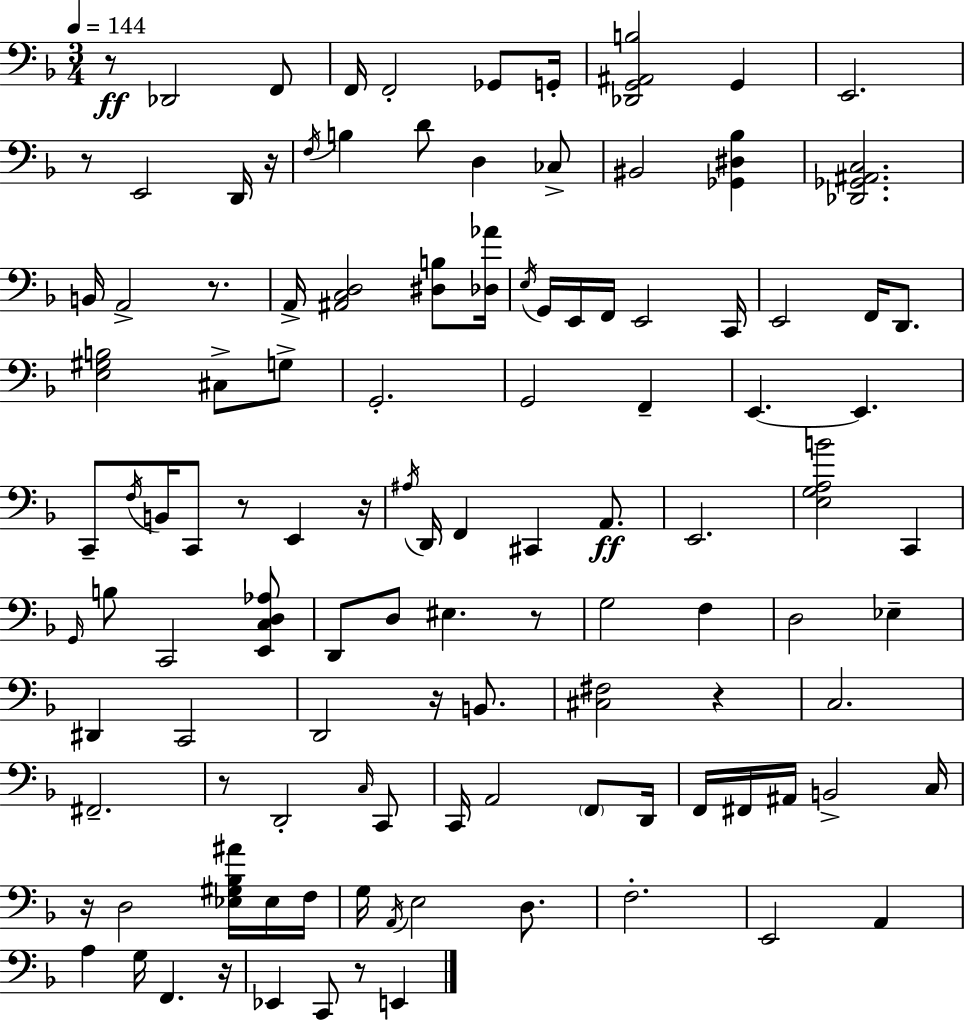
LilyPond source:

{
  \clef bass
  \numericTimeSignature
  \time 3/4
  \key d \minor
  \tempo 4 = 144
  r8\ff des,2 f,8 | f,16 f,2-. ges,8 g,16-. | <des, g, ais, b>2 g,4 | e,2. | \break r8 e,2 d,16 r16 | \acciaccatura { f16 } b4 d'8 d4 ces8-> | bis,2 <ges, dis bes>4 | <des, ges, ais, c>2. | \break b,16 a,2-> r8. | a,16-> <ais, c d>2 <dis b>8 <des aes'>16 | \acciaccatura { e16 } g,16 e,16 f,16 e,2 c,16 | e,2 f,16 d,8. | \break <e gis b>2 cis8-> g8-> | g,2.-. | g,2 f,4-- | e,4.~ e,4. | \break c,8-- \acciaccatura { f16 } b,16 c,8 r8 e,4 r16 | \acciaccatura { ais16 } d,16 f,4 cis,4 a,8.\ff | e,2. | <e g a b'>2 c,4 | \break \grace { g,16 } b8 c,2 <e, c d aes>8 | d,8 d8 eis4. r8 | g2 f4 | d2 ees4-- | \break dis,4 c,2 | d,2 r16 b,8. | <cis fis>2 r4 | c2. | \break fis,2.-- | r8 d,2-. \grace { c16 } c,8 | c,16 a,2 \parenthesize f,8 d,16 | f,16 fis,16 ais,16 b,2-> c16 | \break r16 d2 <ees gis bes ais'>16 ees16 f16 | g16 \acciaccatura { a,16 } e2 d8. | f2.-. | e,2 a,4 | \break a4 g16 f,4. r16 | ees,4 c,8 r8 e,4 | \bar "|."
}